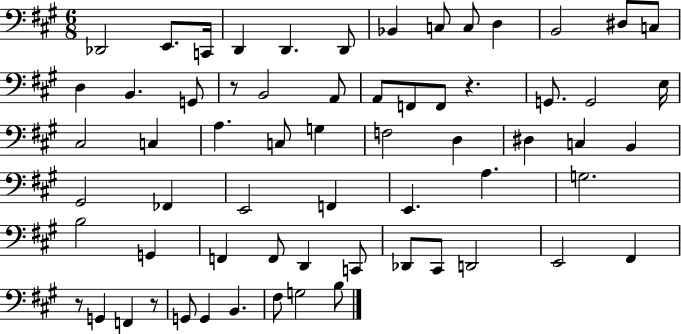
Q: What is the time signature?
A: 6/8